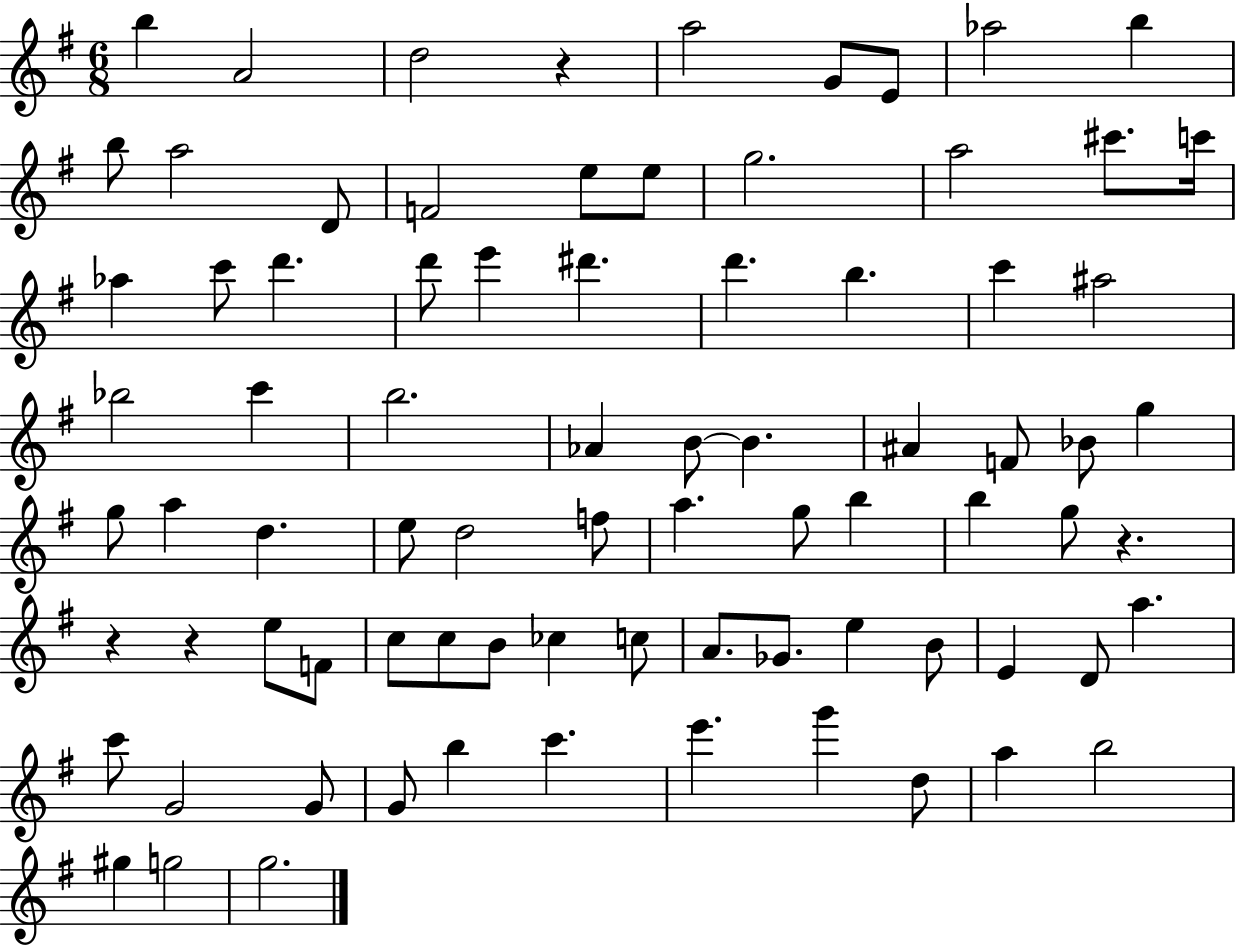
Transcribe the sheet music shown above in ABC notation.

X:1
T:
M:6/8
L:1/8
K:G
b2 A4 | d4 z2 | a4 G E | _a4 b2 |
b a4 D | =F4 e e | g6 | a4 ^c'3/2 =c'/2 |
_a2 c' d'3 | d' e'2 ^d'3 | d'3 b3 | c'2 ^a4 |
_b4 c'2 | b6 | _A2 B- B3 | ^A2 =F _B g2 |
g a2 d3 | e d4 =f | a3 g b2 | b2 g z3 |
z2 z2 e =F | c c B _c2 =c | A3/2 _G3/2 e2 B | E2 D a3 |
c' G4 G | G b2 c'3 | e'3 g'2 d | a2 b4 |
^g2 =g4 | g6 |]